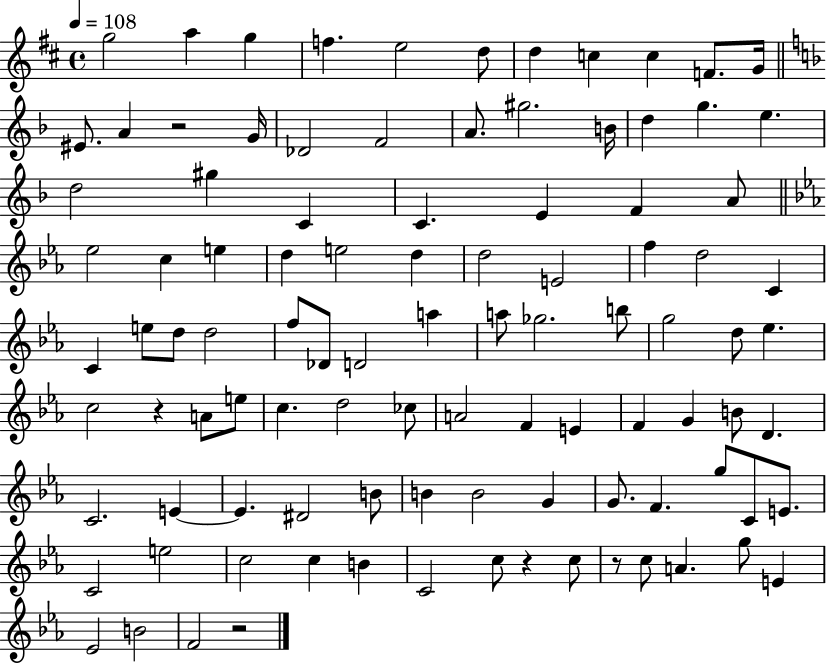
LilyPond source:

{
  \clef treble
  \time 4/4
  \defaultTimeSignature
  \key d \major
  \tempo 4 = 108
  g''2 a''4 g''4 | f''4. e''2 d''8 | d''4 c''4 c''4 f'8. g'16 | \bar "||" \break \key d \minor eis'8. a'4 r2 g'16 | des'2 f'2 | a'8. gis''2. b'16 | d''4 g''4. e''4. | \break d''2 gis''4 c'4 | c'4. e'4 f'4 a'8 | \bar "||" \break \key c \minor ees''2 c''4 e''4 | d''4 e''2 d''4 | d''2 e'2 | f''4 d''2 c'4 | \break c'4 e''8 d''8 d''2 | f''8 des'8 d'2 a''4 | a''8 ges''2. b''8 | g''2 d''8 ees''4. | \break c''2 r4 a'8 e''8 | c''4. d''2 ces''8 | a'2 f'4 e'4 | f'4 g'4 b'8 d'4. | \break c'2. e'4~ | e'4. dis'2 b'8 | b'4 b'2 g'4 | g'8. f'4. g''8 c'8 e'8. | \break c'2 e''2 | c''2 c''4 b'4 | c'2 c''8 r4 c''8 | r8 c''8 a'4. g''8 e'4 | \break ees'2 b'2 | f'2 r2 | \bar "|."
}